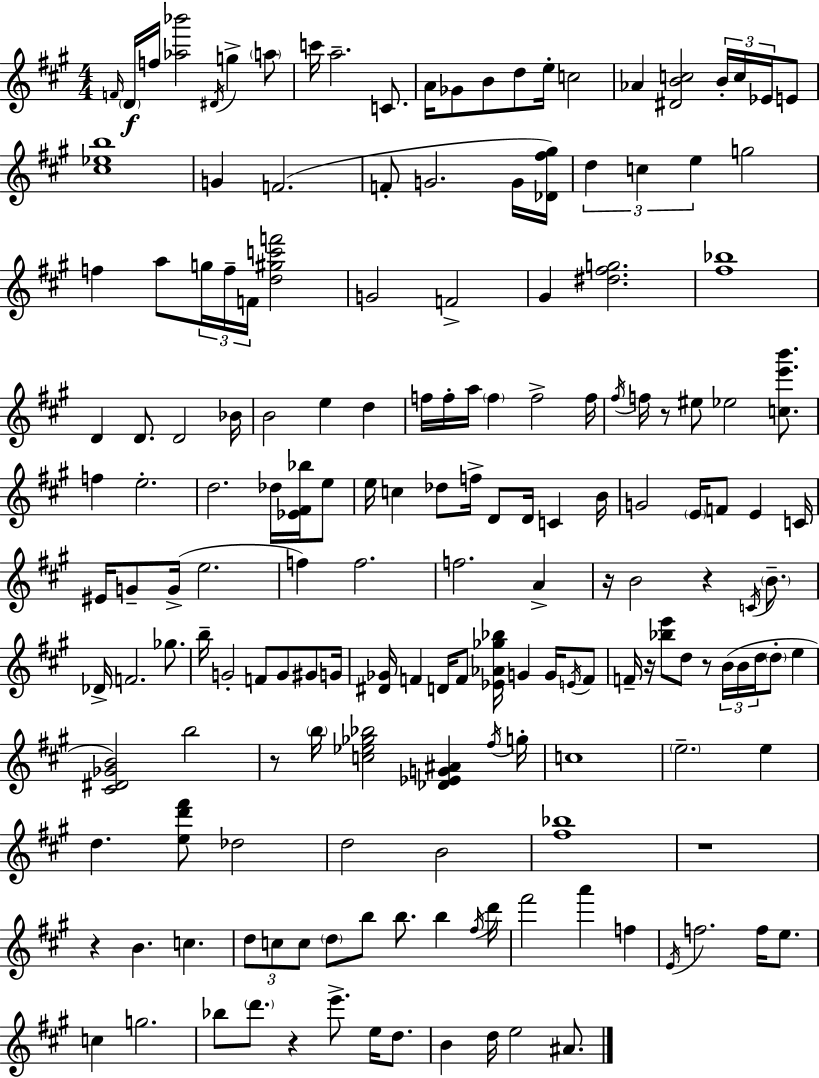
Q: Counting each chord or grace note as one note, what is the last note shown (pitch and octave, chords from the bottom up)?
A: A#4